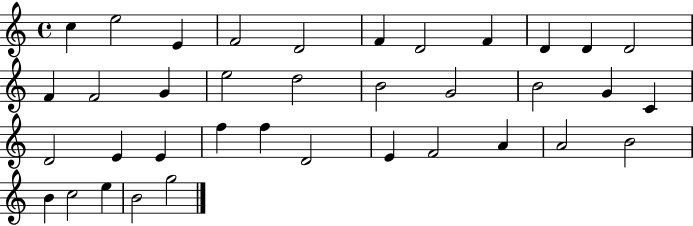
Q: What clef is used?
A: treble